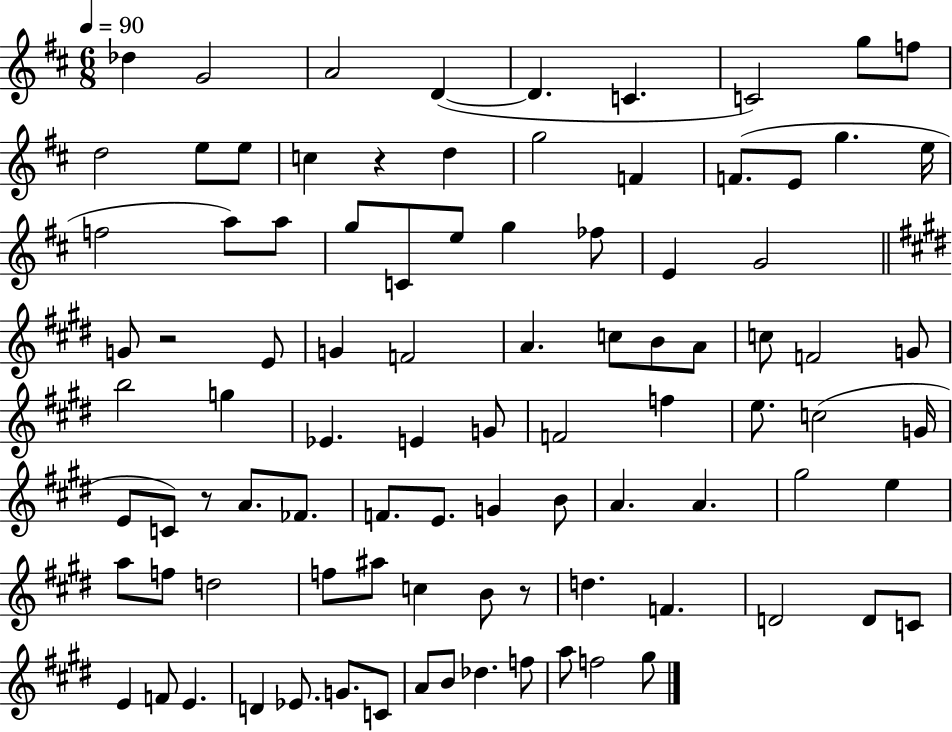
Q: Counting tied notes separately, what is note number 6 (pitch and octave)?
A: C4